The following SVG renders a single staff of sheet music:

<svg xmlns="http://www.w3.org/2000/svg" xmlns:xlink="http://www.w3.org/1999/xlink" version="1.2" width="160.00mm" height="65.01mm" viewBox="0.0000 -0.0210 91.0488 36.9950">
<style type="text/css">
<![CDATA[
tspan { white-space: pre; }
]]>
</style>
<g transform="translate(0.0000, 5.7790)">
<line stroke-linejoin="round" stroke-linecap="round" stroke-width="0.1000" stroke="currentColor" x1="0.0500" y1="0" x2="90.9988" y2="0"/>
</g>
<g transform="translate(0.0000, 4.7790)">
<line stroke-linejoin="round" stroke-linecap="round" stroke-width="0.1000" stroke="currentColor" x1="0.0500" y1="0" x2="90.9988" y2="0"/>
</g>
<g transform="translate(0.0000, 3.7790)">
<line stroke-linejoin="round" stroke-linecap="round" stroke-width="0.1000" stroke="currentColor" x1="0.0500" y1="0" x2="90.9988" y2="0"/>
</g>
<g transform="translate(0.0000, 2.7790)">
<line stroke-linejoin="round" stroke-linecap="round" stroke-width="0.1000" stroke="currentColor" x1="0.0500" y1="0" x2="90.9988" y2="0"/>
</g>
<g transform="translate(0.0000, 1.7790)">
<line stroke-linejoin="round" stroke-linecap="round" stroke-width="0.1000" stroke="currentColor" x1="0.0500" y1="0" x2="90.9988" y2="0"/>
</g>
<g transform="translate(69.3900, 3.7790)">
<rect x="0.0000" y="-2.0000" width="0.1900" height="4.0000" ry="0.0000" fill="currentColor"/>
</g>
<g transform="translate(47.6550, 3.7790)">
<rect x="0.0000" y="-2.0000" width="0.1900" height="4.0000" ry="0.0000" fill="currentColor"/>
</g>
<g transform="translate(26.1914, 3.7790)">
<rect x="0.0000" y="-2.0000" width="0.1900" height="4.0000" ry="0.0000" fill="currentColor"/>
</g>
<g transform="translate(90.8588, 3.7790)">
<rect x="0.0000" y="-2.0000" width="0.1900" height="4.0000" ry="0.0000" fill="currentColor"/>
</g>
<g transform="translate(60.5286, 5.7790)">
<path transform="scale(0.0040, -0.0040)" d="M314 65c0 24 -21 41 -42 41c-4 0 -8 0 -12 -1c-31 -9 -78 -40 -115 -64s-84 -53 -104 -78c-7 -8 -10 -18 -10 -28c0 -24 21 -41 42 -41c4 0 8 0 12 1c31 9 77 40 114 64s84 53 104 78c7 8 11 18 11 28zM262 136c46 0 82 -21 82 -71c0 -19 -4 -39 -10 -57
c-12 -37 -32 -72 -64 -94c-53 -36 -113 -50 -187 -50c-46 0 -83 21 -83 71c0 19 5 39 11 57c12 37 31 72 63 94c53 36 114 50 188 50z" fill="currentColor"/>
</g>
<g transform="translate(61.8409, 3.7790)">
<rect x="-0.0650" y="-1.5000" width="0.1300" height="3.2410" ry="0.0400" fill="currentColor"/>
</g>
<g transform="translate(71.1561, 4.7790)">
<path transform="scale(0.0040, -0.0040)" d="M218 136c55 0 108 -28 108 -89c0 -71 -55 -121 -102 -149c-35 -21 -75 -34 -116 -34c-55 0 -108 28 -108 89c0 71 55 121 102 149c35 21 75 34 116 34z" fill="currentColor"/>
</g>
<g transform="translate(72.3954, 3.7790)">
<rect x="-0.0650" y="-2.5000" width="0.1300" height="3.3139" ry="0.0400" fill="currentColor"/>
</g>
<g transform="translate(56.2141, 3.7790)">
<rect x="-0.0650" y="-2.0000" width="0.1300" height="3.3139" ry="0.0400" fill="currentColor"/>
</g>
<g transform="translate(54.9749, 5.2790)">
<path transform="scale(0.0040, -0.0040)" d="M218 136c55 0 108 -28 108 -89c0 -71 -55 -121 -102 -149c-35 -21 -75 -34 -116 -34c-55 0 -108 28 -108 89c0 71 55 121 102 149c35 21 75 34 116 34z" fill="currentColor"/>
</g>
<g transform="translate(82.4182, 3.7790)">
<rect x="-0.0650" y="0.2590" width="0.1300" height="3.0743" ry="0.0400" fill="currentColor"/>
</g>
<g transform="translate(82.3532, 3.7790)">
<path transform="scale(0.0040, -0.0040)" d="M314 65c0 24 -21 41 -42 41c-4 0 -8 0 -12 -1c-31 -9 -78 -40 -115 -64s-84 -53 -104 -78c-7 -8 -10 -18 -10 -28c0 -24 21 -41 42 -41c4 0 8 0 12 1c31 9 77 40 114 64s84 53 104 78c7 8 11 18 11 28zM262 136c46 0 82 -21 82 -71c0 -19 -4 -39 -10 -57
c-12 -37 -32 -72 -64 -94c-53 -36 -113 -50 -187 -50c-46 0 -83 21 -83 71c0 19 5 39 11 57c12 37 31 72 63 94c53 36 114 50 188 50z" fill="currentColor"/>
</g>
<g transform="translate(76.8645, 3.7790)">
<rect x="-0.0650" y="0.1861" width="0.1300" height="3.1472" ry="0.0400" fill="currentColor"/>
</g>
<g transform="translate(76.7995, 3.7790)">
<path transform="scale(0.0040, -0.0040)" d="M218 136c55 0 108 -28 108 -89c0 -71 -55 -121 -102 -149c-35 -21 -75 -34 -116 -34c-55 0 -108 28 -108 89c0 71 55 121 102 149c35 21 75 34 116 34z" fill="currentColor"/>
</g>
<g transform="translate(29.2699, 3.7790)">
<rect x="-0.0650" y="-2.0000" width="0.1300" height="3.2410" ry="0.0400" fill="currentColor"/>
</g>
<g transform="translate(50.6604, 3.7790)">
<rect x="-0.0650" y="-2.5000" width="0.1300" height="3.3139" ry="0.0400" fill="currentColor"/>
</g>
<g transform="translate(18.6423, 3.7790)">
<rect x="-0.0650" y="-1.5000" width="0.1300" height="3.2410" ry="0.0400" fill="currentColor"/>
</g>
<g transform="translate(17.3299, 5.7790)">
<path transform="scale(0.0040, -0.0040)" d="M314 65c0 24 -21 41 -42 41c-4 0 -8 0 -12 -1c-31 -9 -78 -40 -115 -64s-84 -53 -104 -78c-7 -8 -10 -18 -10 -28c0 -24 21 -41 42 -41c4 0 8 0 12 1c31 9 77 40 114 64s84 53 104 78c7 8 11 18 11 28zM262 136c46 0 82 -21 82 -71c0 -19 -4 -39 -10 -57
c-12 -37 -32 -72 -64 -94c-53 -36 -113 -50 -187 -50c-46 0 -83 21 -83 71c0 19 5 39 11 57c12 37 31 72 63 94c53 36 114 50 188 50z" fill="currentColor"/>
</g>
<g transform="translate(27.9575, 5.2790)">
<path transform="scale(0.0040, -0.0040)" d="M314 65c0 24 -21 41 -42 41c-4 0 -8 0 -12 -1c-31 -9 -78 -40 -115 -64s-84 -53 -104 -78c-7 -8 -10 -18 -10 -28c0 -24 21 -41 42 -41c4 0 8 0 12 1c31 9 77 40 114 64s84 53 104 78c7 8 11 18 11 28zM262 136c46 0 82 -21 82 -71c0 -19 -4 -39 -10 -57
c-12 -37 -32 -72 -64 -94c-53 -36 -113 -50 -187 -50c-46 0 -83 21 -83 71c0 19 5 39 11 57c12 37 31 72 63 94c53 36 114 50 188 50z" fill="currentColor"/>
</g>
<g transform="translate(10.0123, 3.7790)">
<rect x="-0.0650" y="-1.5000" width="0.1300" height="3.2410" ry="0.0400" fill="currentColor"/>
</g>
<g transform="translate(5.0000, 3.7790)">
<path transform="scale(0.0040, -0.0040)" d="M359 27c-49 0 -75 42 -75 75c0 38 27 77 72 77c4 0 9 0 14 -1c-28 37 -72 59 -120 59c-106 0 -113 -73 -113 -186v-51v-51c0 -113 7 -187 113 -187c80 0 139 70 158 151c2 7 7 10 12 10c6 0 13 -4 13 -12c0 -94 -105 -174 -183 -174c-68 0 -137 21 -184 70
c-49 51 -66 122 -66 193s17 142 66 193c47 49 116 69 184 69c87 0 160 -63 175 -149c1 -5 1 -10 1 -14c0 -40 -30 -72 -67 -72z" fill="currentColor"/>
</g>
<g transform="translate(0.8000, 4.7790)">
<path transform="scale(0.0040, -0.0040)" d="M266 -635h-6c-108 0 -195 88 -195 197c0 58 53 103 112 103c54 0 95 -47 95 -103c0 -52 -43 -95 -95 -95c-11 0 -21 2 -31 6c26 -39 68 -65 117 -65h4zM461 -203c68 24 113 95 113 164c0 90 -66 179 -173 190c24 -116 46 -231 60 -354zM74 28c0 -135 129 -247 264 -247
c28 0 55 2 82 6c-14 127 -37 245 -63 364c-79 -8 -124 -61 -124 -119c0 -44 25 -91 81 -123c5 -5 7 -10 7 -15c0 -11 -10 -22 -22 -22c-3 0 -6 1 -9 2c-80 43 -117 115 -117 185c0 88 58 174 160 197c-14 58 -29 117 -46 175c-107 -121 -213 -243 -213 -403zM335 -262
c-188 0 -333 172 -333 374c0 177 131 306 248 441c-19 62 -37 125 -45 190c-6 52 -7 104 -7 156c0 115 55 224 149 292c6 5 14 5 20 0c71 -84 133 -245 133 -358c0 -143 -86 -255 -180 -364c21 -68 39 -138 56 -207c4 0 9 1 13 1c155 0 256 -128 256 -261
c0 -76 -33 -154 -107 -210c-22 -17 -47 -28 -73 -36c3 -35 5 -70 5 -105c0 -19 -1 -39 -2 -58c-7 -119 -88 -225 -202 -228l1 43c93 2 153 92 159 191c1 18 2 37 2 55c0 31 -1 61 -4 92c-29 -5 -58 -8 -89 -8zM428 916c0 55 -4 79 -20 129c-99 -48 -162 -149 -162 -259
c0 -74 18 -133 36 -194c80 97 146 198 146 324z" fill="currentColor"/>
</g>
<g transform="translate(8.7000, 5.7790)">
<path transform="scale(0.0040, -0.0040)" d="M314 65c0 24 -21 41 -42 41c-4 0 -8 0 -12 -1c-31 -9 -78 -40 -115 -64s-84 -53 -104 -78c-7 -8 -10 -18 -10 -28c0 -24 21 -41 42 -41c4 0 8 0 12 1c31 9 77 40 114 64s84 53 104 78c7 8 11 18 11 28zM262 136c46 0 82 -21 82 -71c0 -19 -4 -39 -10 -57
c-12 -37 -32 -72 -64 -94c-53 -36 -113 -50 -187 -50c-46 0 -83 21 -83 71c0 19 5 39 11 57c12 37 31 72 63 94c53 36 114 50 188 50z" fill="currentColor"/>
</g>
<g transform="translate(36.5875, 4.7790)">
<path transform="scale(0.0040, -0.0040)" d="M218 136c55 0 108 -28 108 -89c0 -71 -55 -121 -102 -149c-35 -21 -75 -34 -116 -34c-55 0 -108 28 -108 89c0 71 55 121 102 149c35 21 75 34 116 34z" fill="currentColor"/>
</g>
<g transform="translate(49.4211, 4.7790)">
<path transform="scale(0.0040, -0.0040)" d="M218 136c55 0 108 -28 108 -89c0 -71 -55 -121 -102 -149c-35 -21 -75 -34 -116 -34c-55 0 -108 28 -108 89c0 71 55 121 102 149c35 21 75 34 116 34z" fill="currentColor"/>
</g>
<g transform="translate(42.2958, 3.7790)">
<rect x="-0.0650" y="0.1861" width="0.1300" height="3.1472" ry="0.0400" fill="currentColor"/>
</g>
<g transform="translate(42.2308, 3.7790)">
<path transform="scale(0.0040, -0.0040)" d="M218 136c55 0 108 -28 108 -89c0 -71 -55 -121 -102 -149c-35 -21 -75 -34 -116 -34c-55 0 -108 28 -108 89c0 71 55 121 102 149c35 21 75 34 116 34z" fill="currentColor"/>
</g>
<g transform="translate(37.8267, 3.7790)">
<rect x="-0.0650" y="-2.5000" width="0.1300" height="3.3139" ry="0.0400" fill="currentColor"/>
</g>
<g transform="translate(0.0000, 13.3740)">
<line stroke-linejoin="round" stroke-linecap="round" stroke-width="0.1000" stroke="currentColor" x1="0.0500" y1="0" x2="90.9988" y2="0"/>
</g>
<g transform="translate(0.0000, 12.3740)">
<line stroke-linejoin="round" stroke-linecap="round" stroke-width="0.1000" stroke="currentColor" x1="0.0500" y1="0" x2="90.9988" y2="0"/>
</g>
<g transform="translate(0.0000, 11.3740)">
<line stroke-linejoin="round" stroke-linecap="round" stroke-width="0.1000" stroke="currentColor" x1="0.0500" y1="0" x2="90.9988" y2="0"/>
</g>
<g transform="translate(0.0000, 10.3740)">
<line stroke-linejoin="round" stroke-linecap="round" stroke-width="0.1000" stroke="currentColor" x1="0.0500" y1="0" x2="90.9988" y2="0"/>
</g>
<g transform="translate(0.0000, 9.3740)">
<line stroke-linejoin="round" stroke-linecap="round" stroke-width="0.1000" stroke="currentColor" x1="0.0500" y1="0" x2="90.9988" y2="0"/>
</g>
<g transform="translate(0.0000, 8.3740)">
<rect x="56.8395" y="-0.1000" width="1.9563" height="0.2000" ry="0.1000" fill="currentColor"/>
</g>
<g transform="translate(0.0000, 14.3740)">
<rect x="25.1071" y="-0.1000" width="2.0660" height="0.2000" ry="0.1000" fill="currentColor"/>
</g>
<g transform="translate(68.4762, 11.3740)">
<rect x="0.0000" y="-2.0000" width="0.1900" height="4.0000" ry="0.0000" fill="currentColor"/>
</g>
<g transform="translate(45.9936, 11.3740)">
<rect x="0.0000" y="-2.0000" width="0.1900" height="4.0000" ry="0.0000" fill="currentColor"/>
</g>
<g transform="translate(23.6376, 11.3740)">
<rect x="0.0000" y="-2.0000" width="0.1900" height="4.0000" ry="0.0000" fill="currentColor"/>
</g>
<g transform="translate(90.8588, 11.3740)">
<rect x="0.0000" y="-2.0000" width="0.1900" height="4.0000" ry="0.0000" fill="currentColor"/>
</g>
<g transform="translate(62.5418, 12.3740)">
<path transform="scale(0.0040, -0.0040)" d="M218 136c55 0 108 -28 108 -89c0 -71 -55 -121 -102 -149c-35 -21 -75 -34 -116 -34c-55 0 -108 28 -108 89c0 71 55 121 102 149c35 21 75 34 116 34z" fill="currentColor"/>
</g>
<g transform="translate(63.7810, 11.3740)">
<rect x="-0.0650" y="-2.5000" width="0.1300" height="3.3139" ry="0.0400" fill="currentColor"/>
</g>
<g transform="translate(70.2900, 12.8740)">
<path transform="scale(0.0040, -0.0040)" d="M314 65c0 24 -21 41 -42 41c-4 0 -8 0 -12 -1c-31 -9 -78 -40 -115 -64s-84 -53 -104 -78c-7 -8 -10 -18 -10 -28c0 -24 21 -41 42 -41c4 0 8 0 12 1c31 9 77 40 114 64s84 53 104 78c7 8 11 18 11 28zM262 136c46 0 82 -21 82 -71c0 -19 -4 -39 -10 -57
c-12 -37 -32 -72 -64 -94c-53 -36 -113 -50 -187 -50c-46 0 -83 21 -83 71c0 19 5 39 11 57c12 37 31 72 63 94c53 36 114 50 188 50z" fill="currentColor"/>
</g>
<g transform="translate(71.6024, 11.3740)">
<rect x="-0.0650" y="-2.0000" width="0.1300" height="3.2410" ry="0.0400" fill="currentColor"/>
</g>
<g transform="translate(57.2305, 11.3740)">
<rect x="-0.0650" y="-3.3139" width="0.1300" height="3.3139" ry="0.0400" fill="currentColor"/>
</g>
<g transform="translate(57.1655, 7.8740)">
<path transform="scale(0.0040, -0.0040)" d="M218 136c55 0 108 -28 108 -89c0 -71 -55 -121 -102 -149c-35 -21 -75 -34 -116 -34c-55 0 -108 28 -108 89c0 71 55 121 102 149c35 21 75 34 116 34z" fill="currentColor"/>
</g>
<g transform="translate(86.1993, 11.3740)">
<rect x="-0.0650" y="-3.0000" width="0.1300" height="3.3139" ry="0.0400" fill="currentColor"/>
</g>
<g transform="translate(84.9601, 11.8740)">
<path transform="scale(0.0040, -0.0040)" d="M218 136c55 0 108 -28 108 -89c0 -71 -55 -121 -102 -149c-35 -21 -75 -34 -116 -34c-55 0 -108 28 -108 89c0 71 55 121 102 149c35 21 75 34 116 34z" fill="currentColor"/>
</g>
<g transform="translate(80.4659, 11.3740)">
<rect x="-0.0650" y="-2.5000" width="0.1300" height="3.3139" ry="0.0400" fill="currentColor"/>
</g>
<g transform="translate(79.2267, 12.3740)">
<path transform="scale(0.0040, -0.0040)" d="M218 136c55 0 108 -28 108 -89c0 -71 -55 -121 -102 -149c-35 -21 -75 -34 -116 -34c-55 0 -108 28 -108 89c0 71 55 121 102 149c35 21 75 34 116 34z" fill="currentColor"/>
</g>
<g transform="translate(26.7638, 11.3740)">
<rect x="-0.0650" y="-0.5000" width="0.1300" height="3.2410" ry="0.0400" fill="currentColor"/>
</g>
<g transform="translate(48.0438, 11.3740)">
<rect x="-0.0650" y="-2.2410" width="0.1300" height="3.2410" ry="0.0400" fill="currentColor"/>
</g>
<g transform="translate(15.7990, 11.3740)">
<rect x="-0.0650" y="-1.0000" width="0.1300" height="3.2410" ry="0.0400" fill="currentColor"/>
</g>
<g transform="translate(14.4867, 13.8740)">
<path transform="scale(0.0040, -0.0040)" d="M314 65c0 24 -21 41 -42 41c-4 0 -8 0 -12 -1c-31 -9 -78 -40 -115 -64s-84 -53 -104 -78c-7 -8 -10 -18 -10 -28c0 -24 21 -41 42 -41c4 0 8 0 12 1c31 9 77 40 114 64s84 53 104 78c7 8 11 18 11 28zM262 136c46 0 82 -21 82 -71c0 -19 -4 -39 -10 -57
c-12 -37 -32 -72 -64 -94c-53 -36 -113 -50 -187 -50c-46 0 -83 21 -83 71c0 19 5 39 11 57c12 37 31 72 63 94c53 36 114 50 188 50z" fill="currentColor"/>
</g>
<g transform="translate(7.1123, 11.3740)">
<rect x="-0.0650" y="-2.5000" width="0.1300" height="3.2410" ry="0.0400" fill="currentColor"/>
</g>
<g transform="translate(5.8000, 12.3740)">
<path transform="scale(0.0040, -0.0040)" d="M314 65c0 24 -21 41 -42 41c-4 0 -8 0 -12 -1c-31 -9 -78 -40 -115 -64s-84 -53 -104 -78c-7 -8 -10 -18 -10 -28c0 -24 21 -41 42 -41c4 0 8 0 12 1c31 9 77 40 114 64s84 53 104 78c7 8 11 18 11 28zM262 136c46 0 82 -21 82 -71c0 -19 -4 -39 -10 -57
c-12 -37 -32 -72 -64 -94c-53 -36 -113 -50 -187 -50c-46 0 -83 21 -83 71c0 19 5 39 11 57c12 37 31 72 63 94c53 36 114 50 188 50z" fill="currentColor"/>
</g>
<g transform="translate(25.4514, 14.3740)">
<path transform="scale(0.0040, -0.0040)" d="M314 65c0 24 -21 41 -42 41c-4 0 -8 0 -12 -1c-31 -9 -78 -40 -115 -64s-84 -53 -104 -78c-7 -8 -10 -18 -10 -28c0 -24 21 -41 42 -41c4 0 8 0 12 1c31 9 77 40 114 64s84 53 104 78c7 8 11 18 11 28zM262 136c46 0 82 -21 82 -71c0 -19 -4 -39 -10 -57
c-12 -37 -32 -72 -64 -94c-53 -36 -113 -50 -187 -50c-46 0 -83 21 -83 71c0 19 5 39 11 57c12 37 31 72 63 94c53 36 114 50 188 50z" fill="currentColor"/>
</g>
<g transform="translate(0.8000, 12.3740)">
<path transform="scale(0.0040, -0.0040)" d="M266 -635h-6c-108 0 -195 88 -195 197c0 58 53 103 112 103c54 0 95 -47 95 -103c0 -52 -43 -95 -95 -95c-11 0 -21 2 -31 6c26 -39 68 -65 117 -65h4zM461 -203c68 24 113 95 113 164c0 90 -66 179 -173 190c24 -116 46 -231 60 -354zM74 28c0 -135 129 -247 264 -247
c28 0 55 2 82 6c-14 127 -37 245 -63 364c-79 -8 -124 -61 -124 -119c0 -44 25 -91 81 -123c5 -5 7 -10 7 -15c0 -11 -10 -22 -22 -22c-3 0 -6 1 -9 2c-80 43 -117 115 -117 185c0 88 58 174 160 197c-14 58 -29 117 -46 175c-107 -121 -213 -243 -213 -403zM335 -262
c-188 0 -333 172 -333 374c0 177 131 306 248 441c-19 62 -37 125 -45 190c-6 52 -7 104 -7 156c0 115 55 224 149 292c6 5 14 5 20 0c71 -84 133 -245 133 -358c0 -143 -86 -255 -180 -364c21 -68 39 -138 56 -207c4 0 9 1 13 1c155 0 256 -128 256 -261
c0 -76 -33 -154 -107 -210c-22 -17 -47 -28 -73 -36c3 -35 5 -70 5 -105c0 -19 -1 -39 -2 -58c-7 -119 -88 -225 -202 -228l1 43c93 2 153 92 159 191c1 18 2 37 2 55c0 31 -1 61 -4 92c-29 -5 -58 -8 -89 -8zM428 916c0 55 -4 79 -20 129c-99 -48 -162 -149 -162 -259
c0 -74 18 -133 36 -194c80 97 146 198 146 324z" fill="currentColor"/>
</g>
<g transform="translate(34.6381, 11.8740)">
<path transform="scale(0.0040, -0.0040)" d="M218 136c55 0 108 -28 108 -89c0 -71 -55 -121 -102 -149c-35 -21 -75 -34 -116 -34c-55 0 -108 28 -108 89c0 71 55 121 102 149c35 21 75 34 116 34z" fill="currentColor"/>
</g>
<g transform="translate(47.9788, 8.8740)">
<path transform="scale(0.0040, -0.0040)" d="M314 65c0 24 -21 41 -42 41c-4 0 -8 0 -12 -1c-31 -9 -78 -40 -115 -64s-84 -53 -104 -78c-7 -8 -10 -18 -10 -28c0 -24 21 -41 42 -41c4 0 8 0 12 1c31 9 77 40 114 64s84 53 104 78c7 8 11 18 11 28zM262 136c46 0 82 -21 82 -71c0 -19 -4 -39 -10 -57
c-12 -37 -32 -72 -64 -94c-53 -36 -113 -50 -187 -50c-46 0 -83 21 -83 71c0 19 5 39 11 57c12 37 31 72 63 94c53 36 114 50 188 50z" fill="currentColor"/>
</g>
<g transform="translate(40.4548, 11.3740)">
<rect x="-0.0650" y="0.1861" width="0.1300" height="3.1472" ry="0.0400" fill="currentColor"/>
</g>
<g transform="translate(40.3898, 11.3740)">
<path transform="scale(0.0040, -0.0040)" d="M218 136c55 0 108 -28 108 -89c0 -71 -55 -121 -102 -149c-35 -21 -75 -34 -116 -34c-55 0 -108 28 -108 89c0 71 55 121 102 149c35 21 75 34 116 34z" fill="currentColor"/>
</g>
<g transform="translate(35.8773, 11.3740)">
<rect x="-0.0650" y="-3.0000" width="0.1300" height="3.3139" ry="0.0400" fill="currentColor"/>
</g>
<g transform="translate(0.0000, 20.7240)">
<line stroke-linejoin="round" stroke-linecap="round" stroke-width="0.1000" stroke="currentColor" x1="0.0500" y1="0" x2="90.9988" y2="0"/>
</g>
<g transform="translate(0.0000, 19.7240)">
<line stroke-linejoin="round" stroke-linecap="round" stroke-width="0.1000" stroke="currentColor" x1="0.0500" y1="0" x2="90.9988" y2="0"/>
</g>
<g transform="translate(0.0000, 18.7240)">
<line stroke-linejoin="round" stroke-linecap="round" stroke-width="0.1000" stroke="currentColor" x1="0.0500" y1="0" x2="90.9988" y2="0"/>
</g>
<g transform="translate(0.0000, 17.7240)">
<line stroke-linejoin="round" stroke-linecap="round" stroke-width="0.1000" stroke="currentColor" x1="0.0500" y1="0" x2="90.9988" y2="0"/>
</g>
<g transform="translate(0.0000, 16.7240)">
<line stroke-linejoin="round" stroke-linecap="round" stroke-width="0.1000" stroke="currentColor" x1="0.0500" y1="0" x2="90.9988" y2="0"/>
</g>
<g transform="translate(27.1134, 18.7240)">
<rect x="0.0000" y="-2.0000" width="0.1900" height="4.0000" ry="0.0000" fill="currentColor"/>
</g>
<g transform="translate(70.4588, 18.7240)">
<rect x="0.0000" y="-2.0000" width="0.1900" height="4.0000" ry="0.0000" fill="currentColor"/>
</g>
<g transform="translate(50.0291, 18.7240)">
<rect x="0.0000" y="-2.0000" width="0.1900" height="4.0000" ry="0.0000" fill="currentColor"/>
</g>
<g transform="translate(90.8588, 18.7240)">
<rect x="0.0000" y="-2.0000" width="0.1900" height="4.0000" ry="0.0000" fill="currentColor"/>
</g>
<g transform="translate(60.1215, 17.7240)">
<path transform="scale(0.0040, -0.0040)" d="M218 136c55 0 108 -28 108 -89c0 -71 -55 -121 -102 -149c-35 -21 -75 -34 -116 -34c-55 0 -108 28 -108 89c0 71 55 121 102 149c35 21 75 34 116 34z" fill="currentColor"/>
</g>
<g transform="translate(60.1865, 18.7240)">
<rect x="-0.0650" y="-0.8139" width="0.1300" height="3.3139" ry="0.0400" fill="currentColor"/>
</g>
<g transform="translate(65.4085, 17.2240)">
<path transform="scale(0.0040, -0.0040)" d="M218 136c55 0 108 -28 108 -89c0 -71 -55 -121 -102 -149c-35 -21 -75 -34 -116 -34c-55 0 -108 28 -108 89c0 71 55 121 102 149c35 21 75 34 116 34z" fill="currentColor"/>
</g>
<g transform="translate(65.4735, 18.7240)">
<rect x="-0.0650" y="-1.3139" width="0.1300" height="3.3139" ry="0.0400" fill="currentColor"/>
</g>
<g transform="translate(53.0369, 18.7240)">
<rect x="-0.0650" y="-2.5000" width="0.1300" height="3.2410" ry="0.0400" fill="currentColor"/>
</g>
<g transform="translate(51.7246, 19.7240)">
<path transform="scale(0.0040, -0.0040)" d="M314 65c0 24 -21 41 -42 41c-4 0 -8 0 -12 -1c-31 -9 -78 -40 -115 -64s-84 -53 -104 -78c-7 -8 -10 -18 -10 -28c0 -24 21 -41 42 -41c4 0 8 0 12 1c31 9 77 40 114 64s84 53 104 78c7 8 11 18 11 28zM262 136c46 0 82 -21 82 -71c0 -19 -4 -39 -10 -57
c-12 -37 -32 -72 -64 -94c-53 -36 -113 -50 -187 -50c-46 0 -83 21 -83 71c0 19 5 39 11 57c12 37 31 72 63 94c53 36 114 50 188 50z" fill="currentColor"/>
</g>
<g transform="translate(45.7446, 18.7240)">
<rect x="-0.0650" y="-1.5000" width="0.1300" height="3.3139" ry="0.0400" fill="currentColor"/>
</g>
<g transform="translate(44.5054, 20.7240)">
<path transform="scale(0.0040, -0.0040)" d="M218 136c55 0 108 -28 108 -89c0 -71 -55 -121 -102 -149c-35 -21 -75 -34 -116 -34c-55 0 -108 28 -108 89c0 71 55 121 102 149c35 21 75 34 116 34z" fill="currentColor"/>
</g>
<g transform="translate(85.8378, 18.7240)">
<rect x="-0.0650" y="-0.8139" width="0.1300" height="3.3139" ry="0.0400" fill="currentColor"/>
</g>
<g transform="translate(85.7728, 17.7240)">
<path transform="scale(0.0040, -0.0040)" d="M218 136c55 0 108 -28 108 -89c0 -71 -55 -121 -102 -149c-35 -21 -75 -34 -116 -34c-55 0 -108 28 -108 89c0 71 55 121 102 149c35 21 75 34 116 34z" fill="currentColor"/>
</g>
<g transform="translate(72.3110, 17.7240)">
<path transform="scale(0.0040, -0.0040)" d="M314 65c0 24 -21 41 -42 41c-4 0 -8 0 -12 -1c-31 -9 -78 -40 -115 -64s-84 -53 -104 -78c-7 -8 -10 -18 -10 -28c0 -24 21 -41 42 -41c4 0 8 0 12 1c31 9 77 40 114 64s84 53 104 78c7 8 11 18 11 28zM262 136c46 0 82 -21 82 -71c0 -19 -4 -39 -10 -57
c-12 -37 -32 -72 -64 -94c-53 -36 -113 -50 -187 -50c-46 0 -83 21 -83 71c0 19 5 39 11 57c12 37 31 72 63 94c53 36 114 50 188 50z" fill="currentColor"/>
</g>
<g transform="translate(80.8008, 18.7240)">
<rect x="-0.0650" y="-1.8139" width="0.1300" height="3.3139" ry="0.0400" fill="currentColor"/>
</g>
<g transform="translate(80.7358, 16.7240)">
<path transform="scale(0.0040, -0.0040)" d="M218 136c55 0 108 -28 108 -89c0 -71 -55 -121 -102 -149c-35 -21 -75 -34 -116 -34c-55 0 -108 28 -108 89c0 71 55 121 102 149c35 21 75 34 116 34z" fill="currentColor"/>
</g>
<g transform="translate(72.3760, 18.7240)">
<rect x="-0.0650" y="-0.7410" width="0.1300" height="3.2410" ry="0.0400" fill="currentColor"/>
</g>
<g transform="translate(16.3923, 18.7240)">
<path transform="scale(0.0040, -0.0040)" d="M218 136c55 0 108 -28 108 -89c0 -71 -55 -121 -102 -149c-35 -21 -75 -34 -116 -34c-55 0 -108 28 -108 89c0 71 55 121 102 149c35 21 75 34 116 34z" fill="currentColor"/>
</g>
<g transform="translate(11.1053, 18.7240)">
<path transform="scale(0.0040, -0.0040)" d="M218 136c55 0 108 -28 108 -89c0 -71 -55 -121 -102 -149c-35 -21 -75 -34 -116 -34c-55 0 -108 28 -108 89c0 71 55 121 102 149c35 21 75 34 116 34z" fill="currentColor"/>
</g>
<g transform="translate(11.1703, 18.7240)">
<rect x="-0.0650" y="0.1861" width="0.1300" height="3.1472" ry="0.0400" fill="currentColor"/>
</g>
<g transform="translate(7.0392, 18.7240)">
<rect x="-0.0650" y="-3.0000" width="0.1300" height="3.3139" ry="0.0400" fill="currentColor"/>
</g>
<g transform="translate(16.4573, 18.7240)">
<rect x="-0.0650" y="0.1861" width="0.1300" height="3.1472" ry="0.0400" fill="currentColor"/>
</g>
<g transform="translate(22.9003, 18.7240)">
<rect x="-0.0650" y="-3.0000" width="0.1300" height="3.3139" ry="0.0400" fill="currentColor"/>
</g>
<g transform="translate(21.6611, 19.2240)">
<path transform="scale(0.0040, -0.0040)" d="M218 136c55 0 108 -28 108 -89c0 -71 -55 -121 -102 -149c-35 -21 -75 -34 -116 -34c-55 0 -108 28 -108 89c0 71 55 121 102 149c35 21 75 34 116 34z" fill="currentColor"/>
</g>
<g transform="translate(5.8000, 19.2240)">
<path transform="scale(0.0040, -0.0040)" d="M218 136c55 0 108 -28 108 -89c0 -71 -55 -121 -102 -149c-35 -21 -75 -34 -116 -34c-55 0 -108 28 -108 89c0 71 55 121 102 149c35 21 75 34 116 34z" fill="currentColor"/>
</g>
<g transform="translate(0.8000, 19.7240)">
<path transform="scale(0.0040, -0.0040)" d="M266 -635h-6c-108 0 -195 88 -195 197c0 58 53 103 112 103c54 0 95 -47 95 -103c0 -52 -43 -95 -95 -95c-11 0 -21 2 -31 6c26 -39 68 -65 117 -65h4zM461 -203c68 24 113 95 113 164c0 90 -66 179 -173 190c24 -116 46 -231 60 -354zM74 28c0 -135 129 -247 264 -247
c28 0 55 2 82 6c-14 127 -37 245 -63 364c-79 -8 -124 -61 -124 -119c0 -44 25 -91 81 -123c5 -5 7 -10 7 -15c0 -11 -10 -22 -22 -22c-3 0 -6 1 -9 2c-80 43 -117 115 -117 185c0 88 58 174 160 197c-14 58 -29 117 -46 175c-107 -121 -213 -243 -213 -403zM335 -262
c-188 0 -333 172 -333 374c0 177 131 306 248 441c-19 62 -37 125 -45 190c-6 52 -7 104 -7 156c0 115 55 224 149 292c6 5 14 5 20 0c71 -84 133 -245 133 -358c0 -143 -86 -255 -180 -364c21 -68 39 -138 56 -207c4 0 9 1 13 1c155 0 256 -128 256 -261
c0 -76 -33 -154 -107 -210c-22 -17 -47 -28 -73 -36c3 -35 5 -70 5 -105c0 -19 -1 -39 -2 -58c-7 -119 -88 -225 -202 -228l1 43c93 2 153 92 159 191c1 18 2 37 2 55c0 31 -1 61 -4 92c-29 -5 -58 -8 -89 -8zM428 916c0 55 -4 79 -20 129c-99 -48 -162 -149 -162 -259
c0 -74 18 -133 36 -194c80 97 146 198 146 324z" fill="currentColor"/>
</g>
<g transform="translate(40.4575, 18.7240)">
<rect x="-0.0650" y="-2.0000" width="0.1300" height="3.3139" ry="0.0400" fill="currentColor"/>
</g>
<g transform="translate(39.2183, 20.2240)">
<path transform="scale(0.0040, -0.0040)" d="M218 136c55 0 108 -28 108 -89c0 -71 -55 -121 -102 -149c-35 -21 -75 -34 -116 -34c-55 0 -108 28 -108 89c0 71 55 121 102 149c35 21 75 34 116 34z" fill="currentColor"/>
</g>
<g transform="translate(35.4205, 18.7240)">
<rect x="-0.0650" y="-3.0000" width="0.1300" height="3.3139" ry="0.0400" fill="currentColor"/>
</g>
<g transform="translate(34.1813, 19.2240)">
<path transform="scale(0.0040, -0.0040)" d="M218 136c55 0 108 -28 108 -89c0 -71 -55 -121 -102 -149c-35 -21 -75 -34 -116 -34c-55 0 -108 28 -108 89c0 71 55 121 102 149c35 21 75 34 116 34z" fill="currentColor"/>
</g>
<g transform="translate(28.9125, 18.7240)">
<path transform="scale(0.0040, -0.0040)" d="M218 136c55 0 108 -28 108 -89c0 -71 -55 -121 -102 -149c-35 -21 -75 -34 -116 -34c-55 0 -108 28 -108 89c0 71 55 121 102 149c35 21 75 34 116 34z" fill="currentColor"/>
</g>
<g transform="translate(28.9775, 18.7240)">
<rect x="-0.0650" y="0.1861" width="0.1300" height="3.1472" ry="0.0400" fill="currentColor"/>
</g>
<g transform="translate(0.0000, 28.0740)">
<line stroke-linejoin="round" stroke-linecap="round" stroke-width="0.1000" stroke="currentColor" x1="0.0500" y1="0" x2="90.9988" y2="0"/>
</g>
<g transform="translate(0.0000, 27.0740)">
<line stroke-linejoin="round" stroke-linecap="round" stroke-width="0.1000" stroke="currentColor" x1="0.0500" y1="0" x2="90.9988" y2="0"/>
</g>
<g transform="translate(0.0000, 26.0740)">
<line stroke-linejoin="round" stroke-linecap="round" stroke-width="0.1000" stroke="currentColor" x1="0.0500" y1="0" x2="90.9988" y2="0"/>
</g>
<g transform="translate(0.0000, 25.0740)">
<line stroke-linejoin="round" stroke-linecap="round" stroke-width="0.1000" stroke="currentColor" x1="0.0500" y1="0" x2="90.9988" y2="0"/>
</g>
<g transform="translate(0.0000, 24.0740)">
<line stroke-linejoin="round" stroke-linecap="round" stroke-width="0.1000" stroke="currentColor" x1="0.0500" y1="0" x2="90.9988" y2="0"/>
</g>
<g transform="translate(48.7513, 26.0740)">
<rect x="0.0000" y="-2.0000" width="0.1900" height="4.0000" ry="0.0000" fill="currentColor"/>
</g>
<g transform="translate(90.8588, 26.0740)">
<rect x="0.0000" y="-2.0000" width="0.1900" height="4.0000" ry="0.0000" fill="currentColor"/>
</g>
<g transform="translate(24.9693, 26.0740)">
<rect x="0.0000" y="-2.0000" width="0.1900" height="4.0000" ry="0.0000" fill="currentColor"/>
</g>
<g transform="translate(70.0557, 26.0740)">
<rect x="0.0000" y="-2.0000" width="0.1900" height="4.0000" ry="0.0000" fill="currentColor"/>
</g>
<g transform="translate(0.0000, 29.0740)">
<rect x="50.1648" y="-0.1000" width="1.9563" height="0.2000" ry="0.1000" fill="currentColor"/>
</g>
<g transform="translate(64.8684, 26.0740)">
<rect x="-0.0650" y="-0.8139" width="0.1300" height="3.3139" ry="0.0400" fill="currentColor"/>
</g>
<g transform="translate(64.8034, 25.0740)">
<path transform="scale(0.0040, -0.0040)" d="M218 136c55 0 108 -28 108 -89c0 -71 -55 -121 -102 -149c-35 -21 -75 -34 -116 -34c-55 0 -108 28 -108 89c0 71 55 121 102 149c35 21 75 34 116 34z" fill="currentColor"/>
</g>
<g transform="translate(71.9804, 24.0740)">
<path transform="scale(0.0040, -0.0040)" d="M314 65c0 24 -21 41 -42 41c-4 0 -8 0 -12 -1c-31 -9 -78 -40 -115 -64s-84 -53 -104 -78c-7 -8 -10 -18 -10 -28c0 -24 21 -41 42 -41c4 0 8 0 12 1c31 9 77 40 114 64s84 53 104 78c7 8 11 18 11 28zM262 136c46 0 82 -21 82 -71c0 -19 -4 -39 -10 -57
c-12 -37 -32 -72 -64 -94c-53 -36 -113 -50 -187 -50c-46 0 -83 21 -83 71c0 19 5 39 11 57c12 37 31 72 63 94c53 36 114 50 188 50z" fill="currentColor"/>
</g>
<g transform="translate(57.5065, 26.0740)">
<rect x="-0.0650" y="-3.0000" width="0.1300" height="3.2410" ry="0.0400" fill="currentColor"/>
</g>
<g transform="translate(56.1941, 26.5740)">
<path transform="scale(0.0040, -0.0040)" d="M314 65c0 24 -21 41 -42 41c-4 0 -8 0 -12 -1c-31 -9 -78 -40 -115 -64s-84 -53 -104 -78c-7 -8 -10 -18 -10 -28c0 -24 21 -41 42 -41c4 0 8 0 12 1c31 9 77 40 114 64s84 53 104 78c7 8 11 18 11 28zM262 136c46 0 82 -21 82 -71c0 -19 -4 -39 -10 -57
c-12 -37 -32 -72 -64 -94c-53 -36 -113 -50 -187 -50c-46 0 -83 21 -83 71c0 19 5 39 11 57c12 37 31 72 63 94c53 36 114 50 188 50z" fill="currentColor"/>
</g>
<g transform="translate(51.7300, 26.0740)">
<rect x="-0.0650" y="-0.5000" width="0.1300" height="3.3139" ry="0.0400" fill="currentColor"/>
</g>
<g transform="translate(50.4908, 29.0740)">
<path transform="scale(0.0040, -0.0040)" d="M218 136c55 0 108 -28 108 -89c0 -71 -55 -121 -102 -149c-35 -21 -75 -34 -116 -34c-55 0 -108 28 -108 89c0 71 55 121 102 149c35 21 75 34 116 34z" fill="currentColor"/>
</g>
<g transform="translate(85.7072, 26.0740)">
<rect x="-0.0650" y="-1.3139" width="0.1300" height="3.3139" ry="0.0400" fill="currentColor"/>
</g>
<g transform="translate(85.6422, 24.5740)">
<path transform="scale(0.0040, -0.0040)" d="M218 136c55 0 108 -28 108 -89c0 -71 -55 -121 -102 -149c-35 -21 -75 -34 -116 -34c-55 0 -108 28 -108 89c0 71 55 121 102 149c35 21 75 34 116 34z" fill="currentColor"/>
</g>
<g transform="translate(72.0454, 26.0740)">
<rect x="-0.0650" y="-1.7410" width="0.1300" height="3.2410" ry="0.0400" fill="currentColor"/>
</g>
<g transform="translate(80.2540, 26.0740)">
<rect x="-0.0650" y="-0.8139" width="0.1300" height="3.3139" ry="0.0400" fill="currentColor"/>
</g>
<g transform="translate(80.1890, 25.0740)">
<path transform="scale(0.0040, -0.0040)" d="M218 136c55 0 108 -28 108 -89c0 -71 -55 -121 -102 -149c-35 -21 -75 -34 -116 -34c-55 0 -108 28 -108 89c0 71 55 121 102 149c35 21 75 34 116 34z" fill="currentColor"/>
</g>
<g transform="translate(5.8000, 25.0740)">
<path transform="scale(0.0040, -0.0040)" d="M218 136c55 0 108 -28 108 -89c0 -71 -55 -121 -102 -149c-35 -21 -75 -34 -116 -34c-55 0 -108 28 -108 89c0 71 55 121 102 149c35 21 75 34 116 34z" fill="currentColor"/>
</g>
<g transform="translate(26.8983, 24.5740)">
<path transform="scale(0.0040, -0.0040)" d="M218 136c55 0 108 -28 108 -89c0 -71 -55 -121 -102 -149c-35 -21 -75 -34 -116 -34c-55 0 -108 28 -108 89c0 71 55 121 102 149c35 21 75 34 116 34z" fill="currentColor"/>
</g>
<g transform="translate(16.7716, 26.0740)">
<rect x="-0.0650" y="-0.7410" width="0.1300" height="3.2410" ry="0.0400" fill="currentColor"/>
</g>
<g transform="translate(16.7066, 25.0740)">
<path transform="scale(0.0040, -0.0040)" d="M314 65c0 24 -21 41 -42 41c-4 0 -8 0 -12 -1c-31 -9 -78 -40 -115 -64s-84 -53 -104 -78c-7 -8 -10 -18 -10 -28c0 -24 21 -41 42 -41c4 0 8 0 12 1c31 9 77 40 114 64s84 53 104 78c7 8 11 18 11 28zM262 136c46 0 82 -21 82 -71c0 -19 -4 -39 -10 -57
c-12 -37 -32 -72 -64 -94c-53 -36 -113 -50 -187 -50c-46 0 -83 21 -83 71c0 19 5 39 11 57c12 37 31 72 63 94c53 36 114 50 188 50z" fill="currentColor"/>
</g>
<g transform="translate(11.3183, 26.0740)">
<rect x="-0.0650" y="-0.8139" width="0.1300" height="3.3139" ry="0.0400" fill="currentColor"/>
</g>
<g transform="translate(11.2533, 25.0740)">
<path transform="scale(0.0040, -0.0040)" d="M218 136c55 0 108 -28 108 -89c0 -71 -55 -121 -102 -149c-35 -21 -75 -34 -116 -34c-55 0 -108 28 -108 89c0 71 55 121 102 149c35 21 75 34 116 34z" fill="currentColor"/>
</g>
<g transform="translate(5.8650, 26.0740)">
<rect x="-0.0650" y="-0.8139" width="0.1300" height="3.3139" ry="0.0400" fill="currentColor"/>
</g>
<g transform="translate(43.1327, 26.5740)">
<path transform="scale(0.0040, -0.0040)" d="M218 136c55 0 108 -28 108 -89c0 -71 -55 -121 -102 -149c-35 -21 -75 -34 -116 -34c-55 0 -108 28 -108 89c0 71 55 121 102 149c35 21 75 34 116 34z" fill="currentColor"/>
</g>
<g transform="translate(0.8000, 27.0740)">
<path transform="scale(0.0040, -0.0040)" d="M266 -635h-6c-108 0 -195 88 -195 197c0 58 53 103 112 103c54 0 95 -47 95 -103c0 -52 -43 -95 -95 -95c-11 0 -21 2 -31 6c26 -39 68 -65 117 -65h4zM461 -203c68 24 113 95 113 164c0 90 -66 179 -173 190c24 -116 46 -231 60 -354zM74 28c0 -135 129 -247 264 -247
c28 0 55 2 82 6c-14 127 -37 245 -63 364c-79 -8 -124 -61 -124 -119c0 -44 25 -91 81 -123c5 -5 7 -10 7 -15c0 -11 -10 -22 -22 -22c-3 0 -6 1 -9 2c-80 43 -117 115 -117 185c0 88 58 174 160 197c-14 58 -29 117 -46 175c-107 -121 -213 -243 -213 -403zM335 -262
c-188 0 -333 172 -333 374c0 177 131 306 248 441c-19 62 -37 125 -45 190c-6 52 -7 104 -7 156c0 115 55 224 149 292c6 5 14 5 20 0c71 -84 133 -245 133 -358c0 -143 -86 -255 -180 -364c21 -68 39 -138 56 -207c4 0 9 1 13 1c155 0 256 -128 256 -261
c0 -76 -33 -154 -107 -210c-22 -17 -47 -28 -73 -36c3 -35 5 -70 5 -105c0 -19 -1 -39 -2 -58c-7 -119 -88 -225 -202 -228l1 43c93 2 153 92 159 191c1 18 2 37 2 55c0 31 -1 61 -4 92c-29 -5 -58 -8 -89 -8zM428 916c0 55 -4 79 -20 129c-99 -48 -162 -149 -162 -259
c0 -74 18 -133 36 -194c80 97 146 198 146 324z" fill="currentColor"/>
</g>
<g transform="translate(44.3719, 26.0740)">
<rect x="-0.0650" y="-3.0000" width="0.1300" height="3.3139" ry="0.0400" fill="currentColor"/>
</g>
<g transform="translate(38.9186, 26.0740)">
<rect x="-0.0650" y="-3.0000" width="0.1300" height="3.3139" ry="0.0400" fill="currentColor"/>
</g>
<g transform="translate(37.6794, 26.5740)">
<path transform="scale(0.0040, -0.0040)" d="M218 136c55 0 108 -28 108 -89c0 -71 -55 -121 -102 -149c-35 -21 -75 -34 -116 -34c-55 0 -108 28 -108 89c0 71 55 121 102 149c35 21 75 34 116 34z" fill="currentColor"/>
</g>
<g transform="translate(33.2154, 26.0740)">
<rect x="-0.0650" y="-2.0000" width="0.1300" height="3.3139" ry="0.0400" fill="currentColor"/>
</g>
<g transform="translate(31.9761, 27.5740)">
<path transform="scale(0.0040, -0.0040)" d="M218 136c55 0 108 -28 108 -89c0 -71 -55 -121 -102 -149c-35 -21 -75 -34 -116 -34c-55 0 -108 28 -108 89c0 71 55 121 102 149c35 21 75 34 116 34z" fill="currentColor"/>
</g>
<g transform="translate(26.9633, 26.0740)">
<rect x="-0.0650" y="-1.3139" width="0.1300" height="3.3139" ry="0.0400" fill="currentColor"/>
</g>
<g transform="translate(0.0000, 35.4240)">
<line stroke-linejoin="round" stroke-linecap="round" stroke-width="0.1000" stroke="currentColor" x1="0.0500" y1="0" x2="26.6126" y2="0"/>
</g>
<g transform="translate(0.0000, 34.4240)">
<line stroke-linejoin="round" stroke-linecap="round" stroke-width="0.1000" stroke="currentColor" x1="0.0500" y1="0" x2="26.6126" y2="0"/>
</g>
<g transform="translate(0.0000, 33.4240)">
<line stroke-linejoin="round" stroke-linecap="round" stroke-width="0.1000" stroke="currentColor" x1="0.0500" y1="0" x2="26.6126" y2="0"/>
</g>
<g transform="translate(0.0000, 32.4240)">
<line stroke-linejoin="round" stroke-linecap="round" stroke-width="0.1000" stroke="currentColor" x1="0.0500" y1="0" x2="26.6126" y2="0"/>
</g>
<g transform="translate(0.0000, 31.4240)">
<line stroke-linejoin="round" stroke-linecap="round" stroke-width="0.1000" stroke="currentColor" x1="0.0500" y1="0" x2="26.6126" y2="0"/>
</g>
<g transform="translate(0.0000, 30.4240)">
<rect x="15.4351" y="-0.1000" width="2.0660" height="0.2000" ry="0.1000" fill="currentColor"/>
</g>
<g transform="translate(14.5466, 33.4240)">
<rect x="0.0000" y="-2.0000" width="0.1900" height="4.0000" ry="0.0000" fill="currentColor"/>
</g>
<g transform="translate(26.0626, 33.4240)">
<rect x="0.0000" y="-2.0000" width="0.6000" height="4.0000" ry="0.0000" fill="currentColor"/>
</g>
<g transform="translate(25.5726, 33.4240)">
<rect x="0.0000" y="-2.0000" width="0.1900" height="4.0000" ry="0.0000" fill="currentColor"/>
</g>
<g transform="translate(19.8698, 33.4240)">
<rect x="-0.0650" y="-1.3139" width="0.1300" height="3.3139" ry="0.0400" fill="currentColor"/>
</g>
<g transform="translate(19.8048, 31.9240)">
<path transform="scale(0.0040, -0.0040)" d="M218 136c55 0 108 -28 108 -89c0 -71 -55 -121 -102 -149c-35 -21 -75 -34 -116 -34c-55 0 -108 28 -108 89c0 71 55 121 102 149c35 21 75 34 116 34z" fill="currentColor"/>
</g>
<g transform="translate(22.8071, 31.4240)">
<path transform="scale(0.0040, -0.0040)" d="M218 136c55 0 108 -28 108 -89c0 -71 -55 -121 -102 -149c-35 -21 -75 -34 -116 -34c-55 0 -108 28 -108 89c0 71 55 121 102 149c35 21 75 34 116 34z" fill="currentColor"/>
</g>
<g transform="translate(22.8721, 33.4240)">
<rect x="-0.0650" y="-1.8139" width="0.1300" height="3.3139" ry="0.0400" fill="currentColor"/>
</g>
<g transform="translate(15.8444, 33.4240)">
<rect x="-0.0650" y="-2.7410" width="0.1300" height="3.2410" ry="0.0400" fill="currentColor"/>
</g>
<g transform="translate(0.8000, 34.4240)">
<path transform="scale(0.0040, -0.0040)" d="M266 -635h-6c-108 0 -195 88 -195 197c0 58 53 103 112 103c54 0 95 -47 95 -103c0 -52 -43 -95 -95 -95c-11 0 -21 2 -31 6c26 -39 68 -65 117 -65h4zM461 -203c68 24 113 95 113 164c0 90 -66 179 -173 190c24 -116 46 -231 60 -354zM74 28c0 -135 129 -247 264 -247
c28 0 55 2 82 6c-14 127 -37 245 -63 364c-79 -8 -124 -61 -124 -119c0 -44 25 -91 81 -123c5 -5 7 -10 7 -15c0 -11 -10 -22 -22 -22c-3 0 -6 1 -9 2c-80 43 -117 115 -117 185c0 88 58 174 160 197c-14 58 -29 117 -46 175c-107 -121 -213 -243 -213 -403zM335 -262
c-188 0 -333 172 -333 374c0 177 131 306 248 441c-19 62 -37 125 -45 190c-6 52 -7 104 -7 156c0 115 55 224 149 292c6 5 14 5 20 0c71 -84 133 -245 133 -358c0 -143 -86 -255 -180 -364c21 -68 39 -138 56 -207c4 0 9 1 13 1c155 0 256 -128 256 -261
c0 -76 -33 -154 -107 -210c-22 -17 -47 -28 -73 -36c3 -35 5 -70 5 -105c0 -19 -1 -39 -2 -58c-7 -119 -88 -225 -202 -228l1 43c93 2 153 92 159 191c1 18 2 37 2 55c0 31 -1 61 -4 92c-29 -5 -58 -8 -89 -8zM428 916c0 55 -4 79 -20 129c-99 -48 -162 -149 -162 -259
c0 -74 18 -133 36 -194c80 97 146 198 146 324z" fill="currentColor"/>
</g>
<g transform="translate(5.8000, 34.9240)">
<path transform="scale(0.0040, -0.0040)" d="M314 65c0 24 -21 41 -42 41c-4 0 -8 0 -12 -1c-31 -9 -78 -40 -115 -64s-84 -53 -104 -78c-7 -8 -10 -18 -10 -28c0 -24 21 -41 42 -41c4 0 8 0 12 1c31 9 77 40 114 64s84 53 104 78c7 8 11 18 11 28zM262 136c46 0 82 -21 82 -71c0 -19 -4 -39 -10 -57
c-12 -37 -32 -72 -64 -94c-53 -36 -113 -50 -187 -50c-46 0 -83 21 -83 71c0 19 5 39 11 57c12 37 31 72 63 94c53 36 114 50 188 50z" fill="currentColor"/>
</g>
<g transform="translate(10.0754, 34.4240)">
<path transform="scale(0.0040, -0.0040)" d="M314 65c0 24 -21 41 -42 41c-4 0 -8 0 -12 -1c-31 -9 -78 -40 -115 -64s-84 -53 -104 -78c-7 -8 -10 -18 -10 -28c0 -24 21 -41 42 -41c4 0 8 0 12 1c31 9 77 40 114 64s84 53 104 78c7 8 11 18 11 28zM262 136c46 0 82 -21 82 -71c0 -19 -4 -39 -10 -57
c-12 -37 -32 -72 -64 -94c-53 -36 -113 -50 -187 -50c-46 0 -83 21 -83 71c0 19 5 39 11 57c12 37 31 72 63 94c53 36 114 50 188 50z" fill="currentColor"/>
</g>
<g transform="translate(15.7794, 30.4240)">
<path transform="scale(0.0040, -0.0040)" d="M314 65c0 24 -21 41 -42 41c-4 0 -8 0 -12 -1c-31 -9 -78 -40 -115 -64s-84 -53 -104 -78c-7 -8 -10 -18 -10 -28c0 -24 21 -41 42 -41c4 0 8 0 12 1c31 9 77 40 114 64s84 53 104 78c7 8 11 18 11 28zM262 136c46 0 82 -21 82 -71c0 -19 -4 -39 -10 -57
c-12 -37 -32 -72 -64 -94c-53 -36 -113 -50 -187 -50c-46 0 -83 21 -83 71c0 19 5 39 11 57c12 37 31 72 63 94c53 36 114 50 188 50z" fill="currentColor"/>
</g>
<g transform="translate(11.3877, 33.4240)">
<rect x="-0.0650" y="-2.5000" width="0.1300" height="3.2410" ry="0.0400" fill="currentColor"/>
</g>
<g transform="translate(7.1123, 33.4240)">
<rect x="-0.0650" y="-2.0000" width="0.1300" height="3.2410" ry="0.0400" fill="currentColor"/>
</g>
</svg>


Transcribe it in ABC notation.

X:1
T:
M:C
L:1/8
K:C
E4 E4 | F4 G2 B2 | G2 F2 E4 | G2 B2 B4 |
G4 D4 | C4 A2 B2 | g4 b2 G2 | F4 G2 A2 |
A2 B2 B2 A2 | B2 A2 F2 E2 | G4 d2 e2 | d4 f2 d2 |
d2 d2 d4 | e2 F2 A2 A2 | C2 A4 d2 | f4 d2 e2 |
F4 G4 | a4 e2 f2 |]